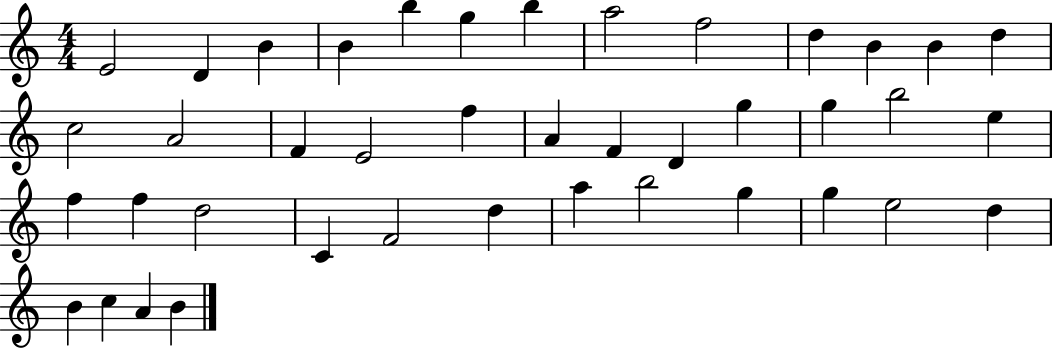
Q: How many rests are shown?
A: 0